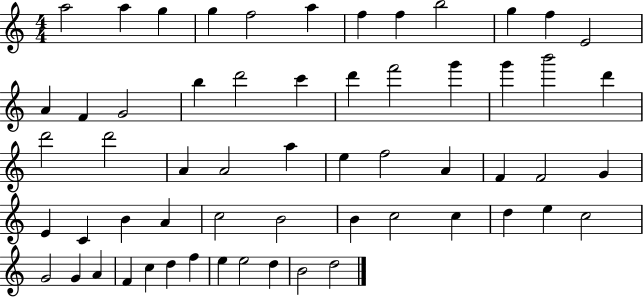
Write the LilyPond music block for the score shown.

{
  \clef treble
  \numericTimeSignature
  \time 4/4
  \key c \major
  a''2 a''4 g''4 | g''4 f''2 a''4 | f''4 f''4 b''2 | g''4 f''4 e'2 | \break a'4 f'4 g'2 | b''4 d'''2 c'''4 | d'''4 f'''2 g'''4 | g'''4 b'''2 d'''4 | \break d'''2 d'''2 | a'4 a'2 a''4 | e''4 f''2 a'4 | f'4 f'2 g'4 | \break e'4 c'4 b'4 a'4 | c''2 b'2 | b'4 c''2 c''4 | d''4 e''4 c''2 | \break g'2 g'4 a'4 | f'4 c''4 d''4 f''4 | e''4 e''2 d''4 | b'2 d''2 | \break \bar "|."
}